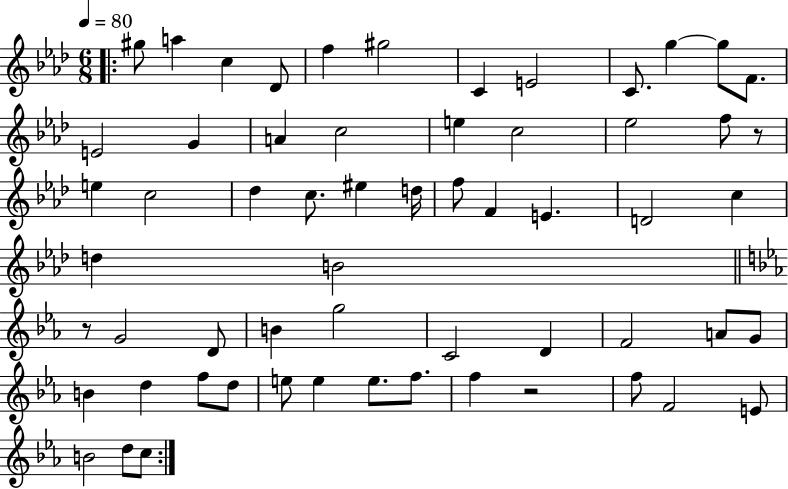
G#5/e A5/q C5/q Db4/e F5/q G#5/h C4/q E4/h C4/e. G5/q G5/e F4/e. E4/h G4/q A4/q C5/h E5/q C5/h Eb5/h F5/e R/e E5/q C5/h Db5/q C5/e. E#5/q D5/s F5/e F4/q E4/q. D4/h C5/q D5/q B4/h R/e G4/h D4/e B4/q G5/h C4/h D4/q F4/h A4/e G4/e B4/q D5/q F5/e D5/e E5/e E5/q E5/e. F5/e. F5/q R/h F5/e F4/h E4/e B4/h D5/e C5/e